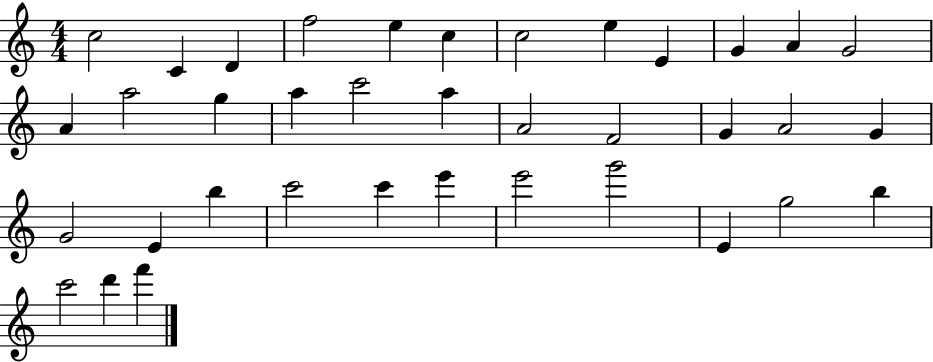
X:1
T:
M:4/4
L:1/8
K:C
c4 C2 D2 | f4 e2 c2 | c4 e2 E2 | G2 A2 G4 |
A2 a4 g2 | a2 c'4 a2 | A4 F4 | G2 A4 G2 |
G4 E2 b2 | c'4 c'2 e'2 | e'4 g'4 | E2 g4 b2 |
c'4 d'2 f'2 |]